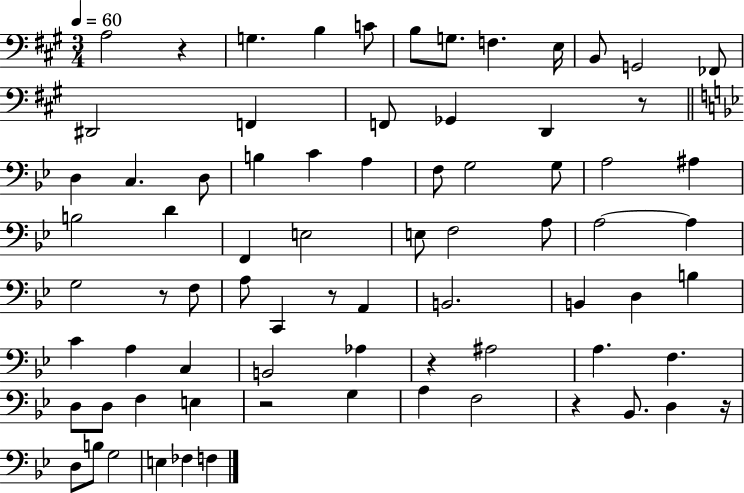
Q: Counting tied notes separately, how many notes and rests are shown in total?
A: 76